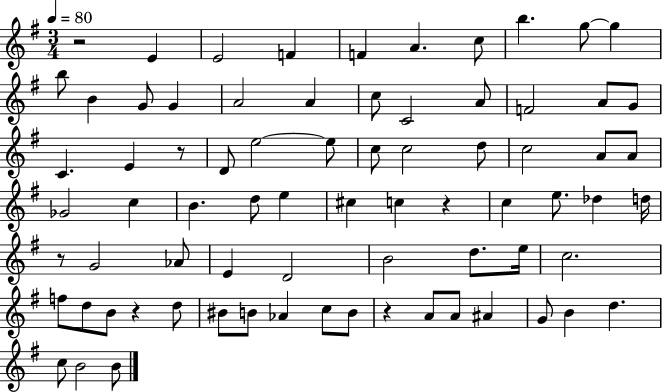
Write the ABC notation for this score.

X:1
T:
M:3/4
L:1/8
Q:1/4=80
K:G
z4 E2 | E4 =F2 | =F2 A3 c | b3 g- g2 |
b B2 G G2 | A4 A2 | c C4 A | =F4 A G |
C3 E2 z | D e4- e | c c4 d | c4 A A |
_G4 c2 | B3 d e2 | ^c2 =c2 z2 | c2 e3/2 _d2 =d/2 |
z G4 _A | E2 D4 | B4 d3/2 e/2 | c6 |
=f d B z2 d | ^B =B _A2 c =B | z2 A A ^A2 | G B2 d3 |
c B4 B |]